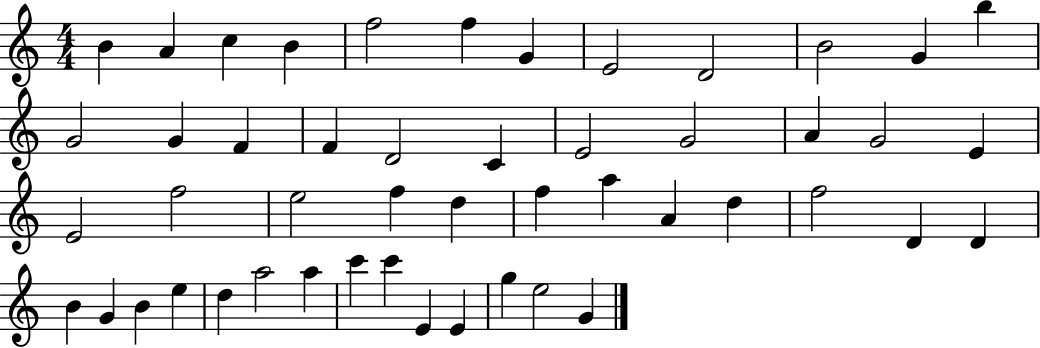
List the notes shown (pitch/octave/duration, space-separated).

B4/q A4/q C5/q B4/q F5/h F5/q G4/q E4/h D4/h B4/h G4/q B5/q G4/h G4/q F4/q F4/q D4/h C4/q E4/h G4/h A4/q G4/h E4/q E4/h F5/h E5/h F5/q D5/q F5/q A5/q A4/q D5/q F5/h D4/q D4/q B4/q G4/q B4/q E5/q D5/q A5/h A5/q C6/q C6/q E4/q E4/q G5/q E5/h G4/q